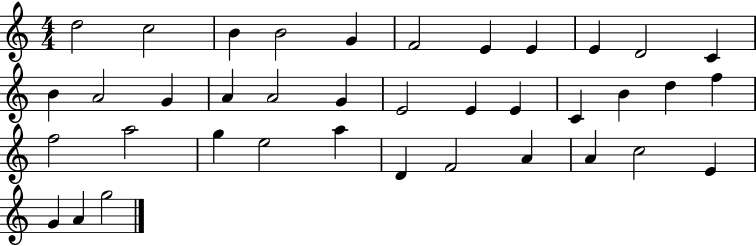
D5/h C5/h B4/q B4/h G4/q F4/h E4/q E4/q E4/q D4/h C4/q B4/q A4/h G4/q A4/q A4/h G4/q E4/h E4/q E4/q C4/q B4/q D5/q F5/q F5/h A5/h G5/q E5/h A5/q D4/q F4/h A4/q A4/q C5/h E4/q G4/q A4/q G5/h